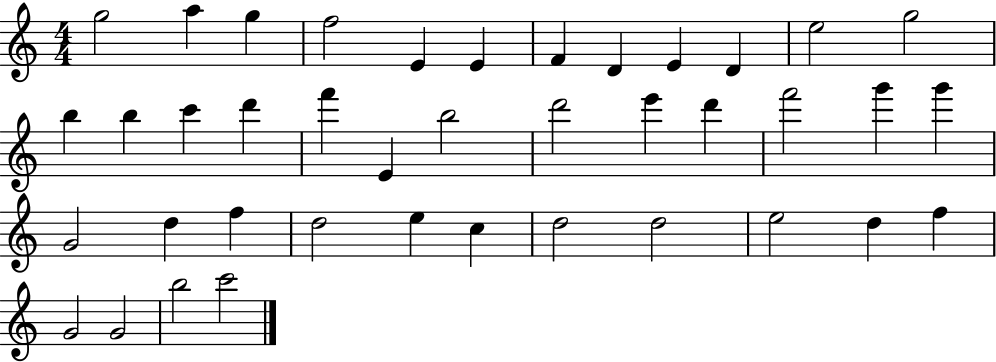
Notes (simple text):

G5/h A5/q G5/q F5/h E4/q E4/q F4/q D4/q E4/q D4/q E5/h G5/h B5/q B5/q C6/q D6/q F6/q E4/q B5/h D6/h E6/q D6/q F6/h G6/q G6/q G4/h D5/q F5/q D5/h E5/q C5/q D5/h D5/h E5/h D5/q F5/q G4/h G4/h B5/h C6/h